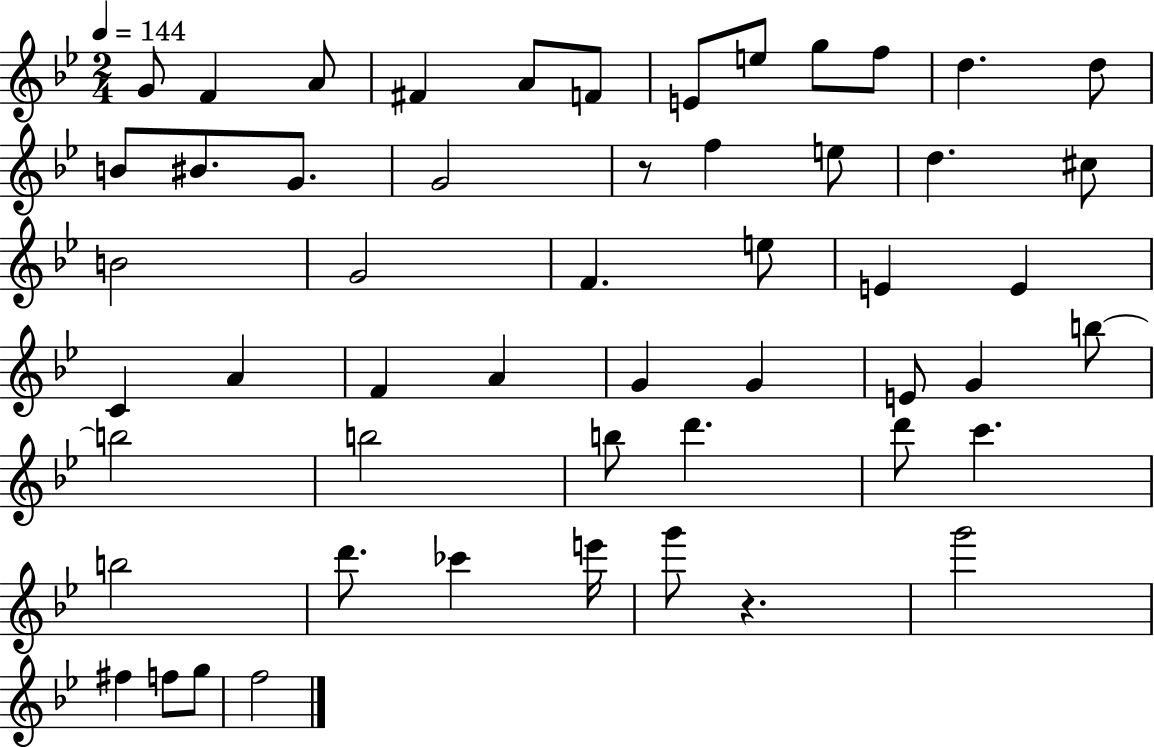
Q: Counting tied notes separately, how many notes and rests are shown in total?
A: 53